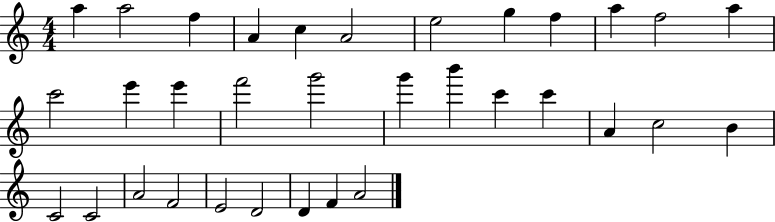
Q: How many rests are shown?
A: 0